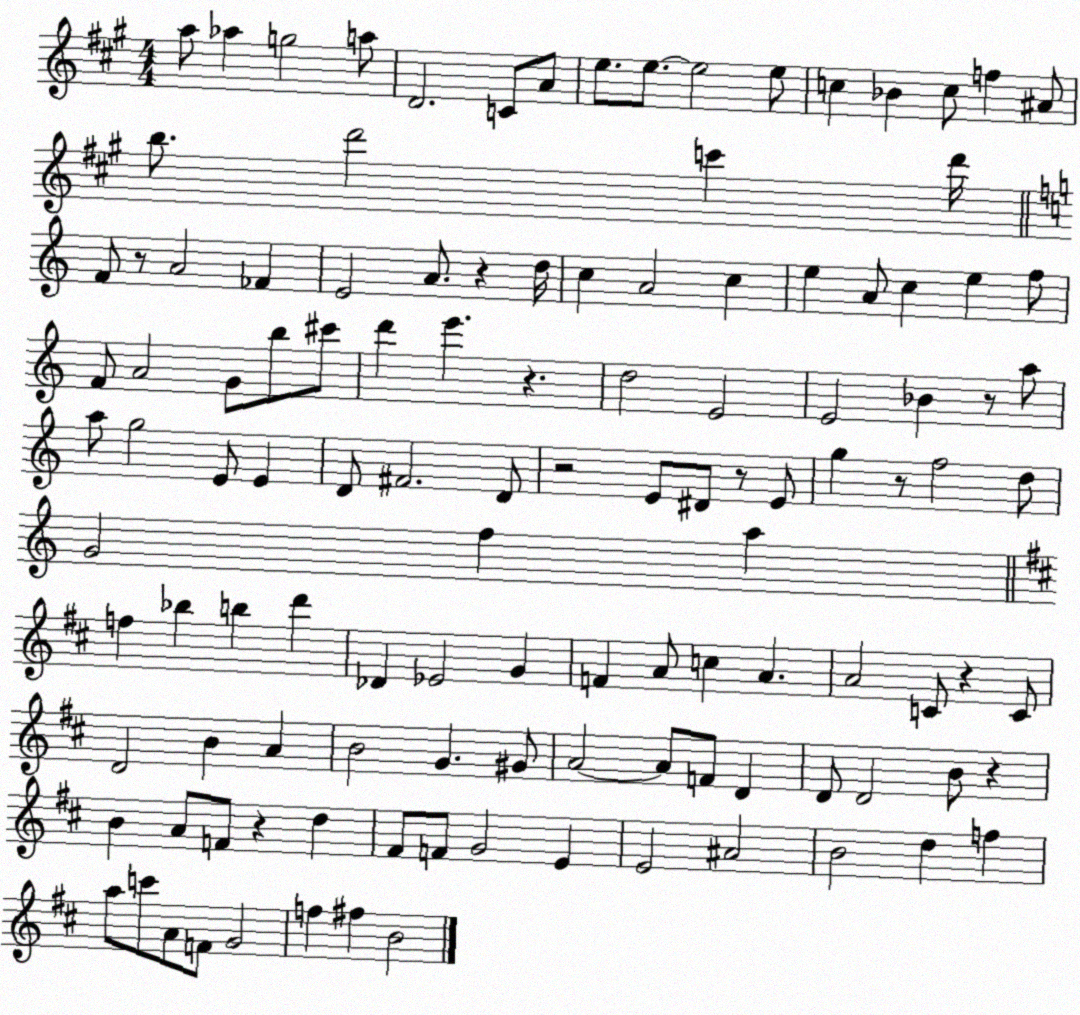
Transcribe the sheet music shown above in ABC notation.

X:1
T:
M:4/4
L:1/8
K:A
a _a2 =g4 =a | D6 =C A | e3/2 e3/2- e4 e | =c2 _B2 =c =f2 ^A |
b3/2 d'4 =c'2 d'/2 ||
K:C
F z A4 _F2 | E4 A3/2 z2 d/2 | c2 A4 c2 | e2 A c2 e2 f |
F A4 G b ^c' | d'2 e'3 z3 | d4 E4 | E4 _B2 z a |
a g4 E E2 | D ^F6 D | z4 E ^D z E | g2 z f4 d |
G4 f2 a2 ||
K:D
=f2 _b2 =b2 d'2 | _D2 _E4 G2 | =F2 A =c2 A3 | A4 =C z2 =C |
D4 B2 A2 | B4 G3 ^G | A4- A =F D2 | D D4 B z2 |
B2 A =F z2 d2 | F =F G4 E2 | E4 ^A4 | B4 d2 =f2 |
a =c' A =F G4 | =f2 ^f2 B4 |]